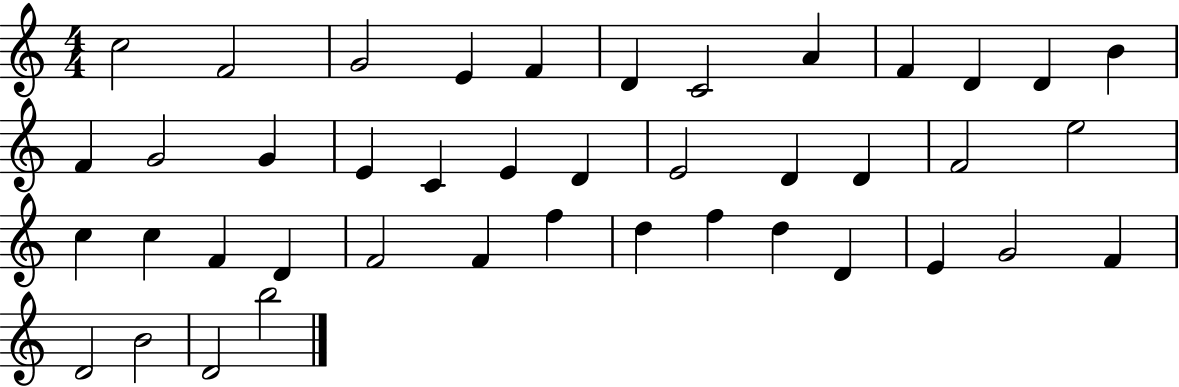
C5/h F4/h G4/h E4/q F4/q D4/q C4/h A4/q F4/q D4/q D4/q B4/q F4/q G4/h G4/q E4/q C4/q E4/q D4/q E4/h D4/q D4/q F4/h E5/h C5/q C5/q F4/q D4/q F4/h F4/q F5/q D5/q F5/q D5/q D4/q E4/q G4/h F4/q D4/h B4/h D4/h B5/h